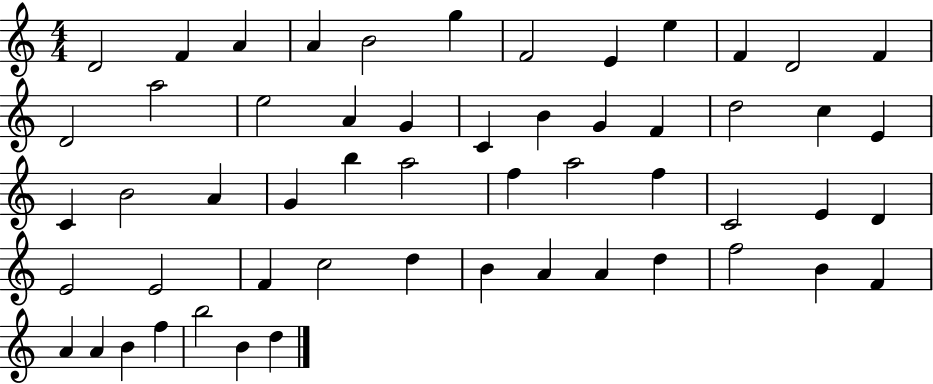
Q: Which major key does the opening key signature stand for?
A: C major